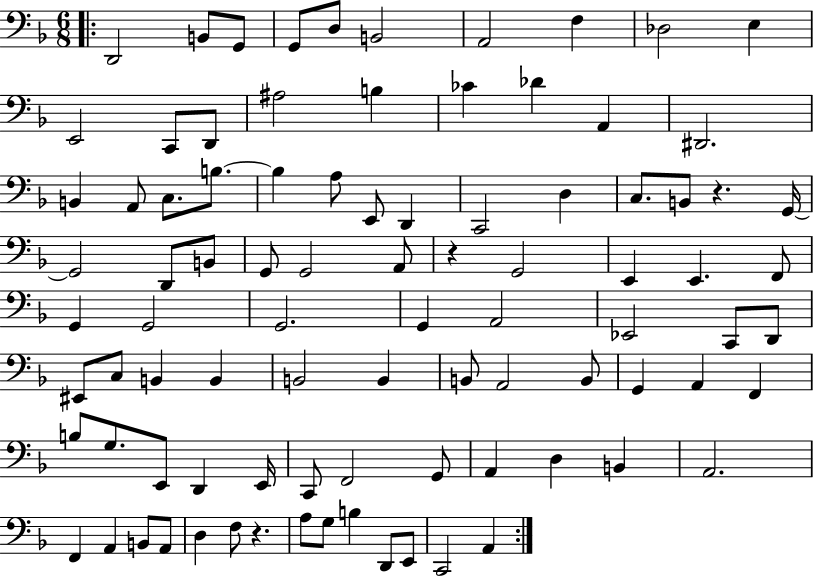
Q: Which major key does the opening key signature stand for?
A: F major